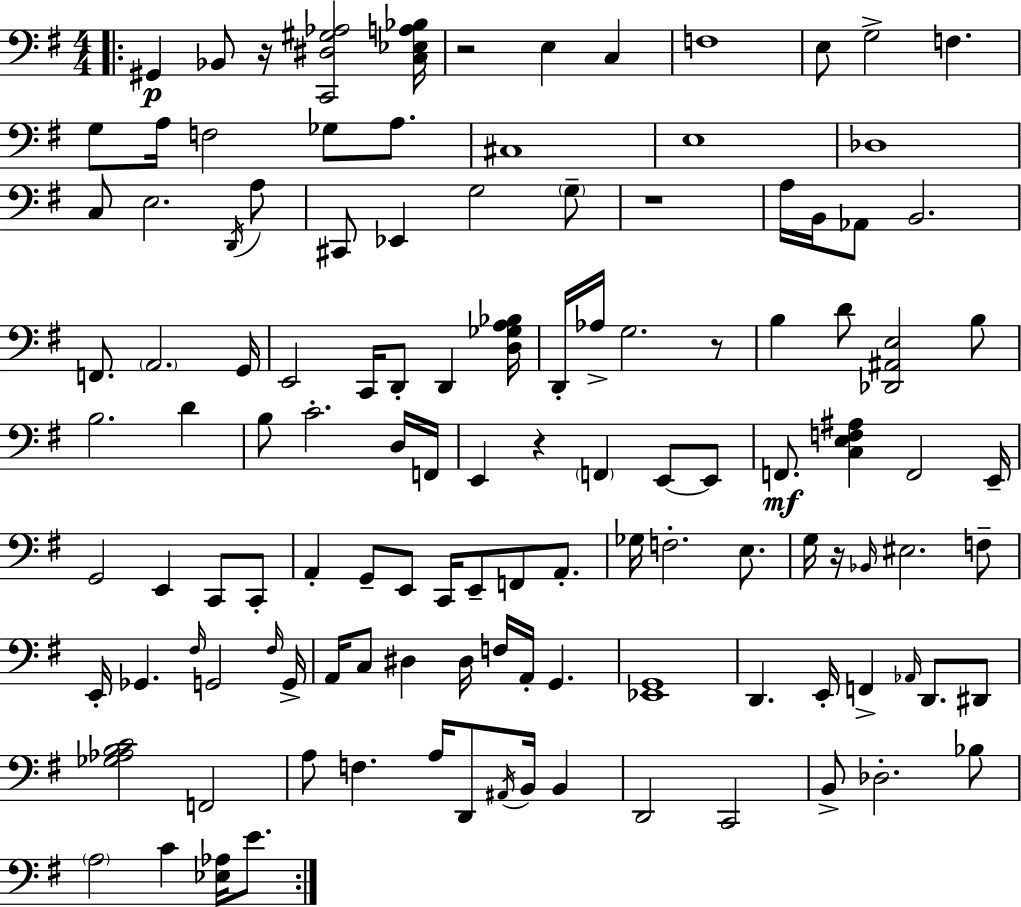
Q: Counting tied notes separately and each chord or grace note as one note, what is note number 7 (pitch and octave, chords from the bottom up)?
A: F3